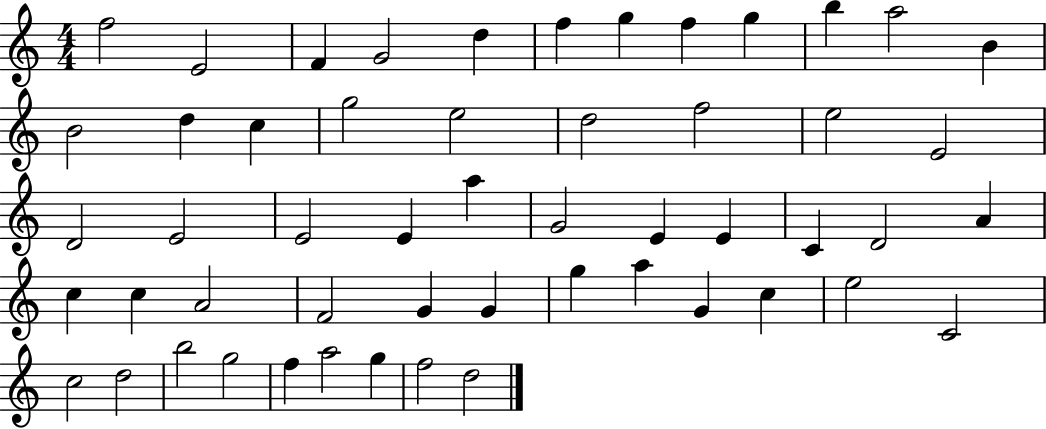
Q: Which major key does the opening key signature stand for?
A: C major